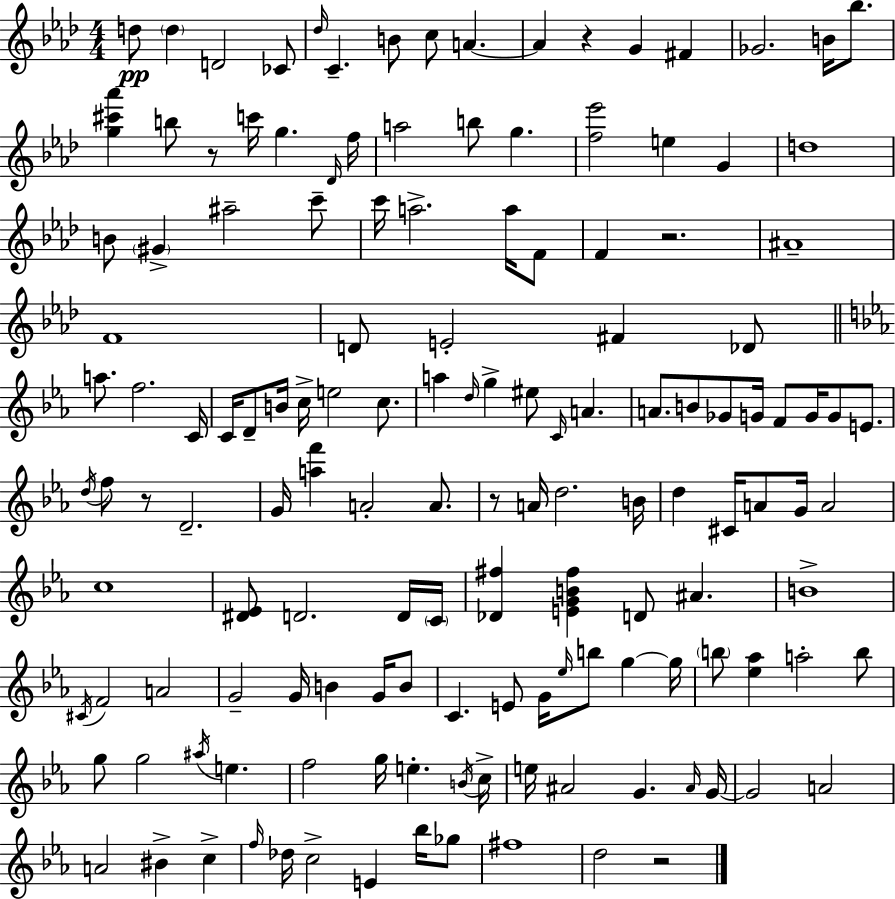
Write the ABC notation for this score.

X:1
T:
M:4/4
L:1/8
K:Ab
!pp!=d =d2 =D4 _C | {d/2} !tenuto!C3 =B c =A3- | =A2 z2 G2 ^F2 | _G6 =B/2 _b3/2 |
[g^c'a']2 =b z =c'/2 g3 {D/2} f/2 | =a4 =b g3 | [fe']4 =e2 G2 | =d8 |
=B !accent!^G2 !tenuto!^a4 !tenuto!c' | c'/2 !accent!=a6 =a/2 F | F2 z6 | !tenuto!^A8 |
F8 | =D .=E4 ^F2 _D ||
K:Eb
=a3/2 f6 C/2 | C/2 !tenuto!D =B/2 !accent!c/2 =e4 c3/2 | =a2 {d/2} !accent!g2 ^e {C/2} =A3 | =A3/2 =B _G =G/2 F =G/2 =G =E3/2 |
{/d/2} f z !tenuto!D6 | G/2 [=af']2 .=A4 =A3/2 | z =A/2 d6 =B/2 | d2 ^C/2 =A G/2 =A4 |
c8 | [^DE] =D6 =D/2 C/2 | [_D^f]2 [=EG=B^f]2 =D ^A3 | !accent!=B8 |
{/^C/2} F4 =A4 | !tenuto!G4 G/2 =B2 G/2 =B | C3 =E G/2 {_e/2} =b g2- g/2 | =b [ea]2 .=a4 =b |
g g4 {/^a/2} =e3 | f4 g/2 .=e3 {/=B/2} !accent!c/2 | =e/2 ^A4 G3 {^A/2} G/2- | G4 =A4 |
=A4 !accent!^B2 !accent!c2 | {f/2} _d/2 !accent!c4 =E2 b/2 _g | ^f8 | d4 z4 |]